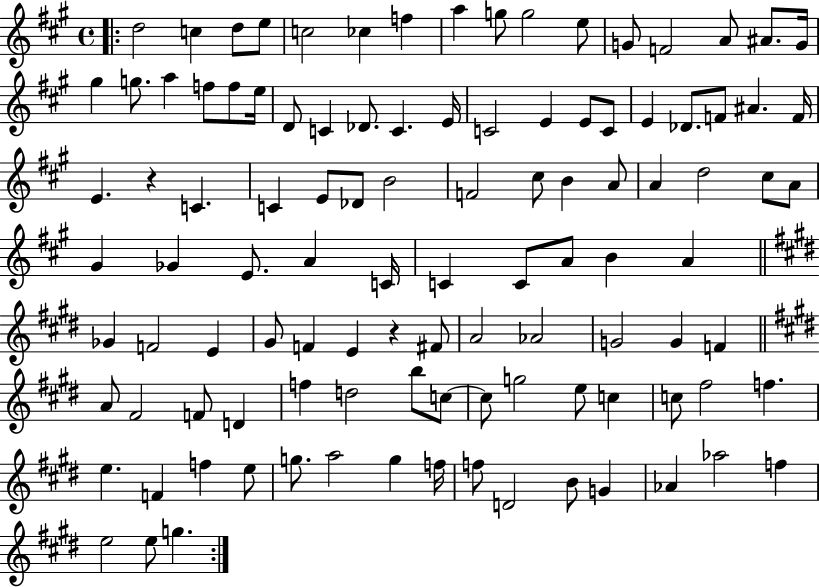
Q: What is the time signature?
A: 4/4